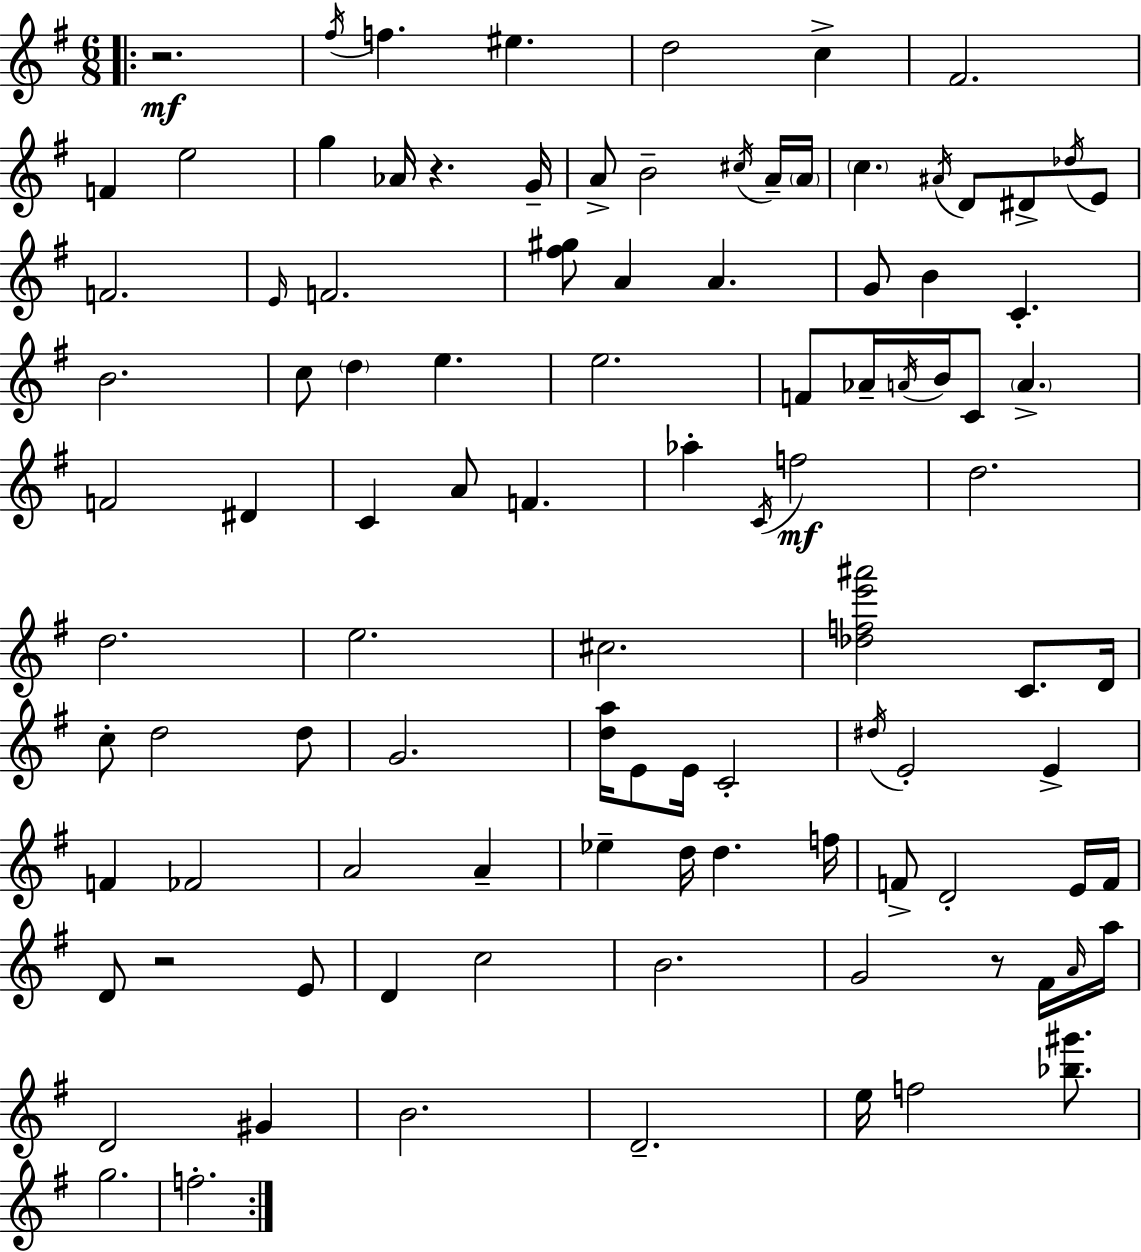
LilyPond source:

{
  \clef treble
  \numericTimeSignature
  \time 6/8
  \key e \minor
  \repeat volta 2 { \bar ".|:" r2.\mf | \acciaccatura { fis''16 } f''4. eis''4. | d''2 c''4-> | fis'2. | \break f'4 e''2 | g''4 aes'16 r4. g'16-- | a'8-> b'2-- \acciaccatura { cis''16 } a'16-- \parenthesize a'16 | \parenthesize c''4. \acciaccatura { ais'16 } d'8 dis'8-> \acciaccatura { des''16 } e'8 | \break f'2. | \grace { e'16 } f'2. | <fis'' gis''>8 a'4 a'4. | g'8 b'4 c'4.-. | \break b'2. | c''8 \parenthesize d''4 e''4. | e''2. | f'8 aes'16-- \acciaccatura { a'16 } b'16 c'8 \parenthesize a'4.-> | \break f'2 dis'4 | c'4 a'8 f'4. | aes''4-. \acciaccatura { c'16 } f''2\mf | d''2. | \break d''2. | e''2. | cis''2. | <des'' f'' e''' ais'''>2 c'8. d'16 | \break c''8-. d''2 d''8 | g'2. | <d'' a''>16 e'8 e'16 c'2-. | \acciaccatura { dis''16 } e'2-. e'4-> | \break f'4 fes'2 | a'2 a'4-- | ees''4-- d''16 d''4. f''16 | f'8-> d'2-. e'16 f'16 | \break d'8 r2 e'8 | d'4 c''2 | b'2. | g'2 r8 fis'16 \grace { a'16 } a''16 | \break d'2 gis'4 | b'2. | d'2.-- | e''16 f''2 <bes'' gis'''>8. | \break g''2. | f''2.-. | }
}